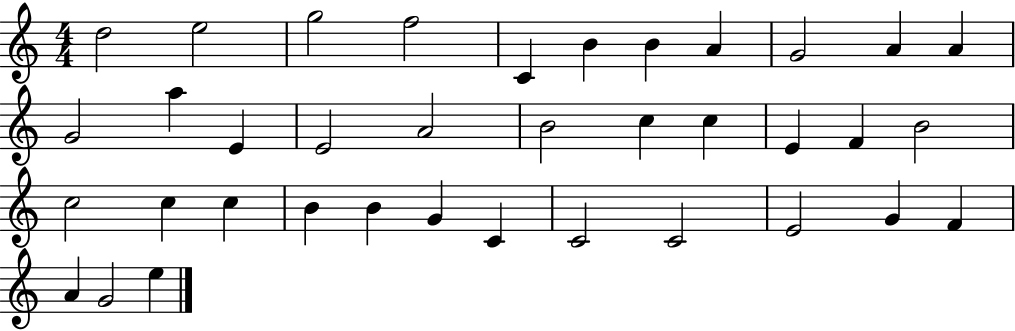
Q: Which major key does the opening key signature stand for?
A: C major